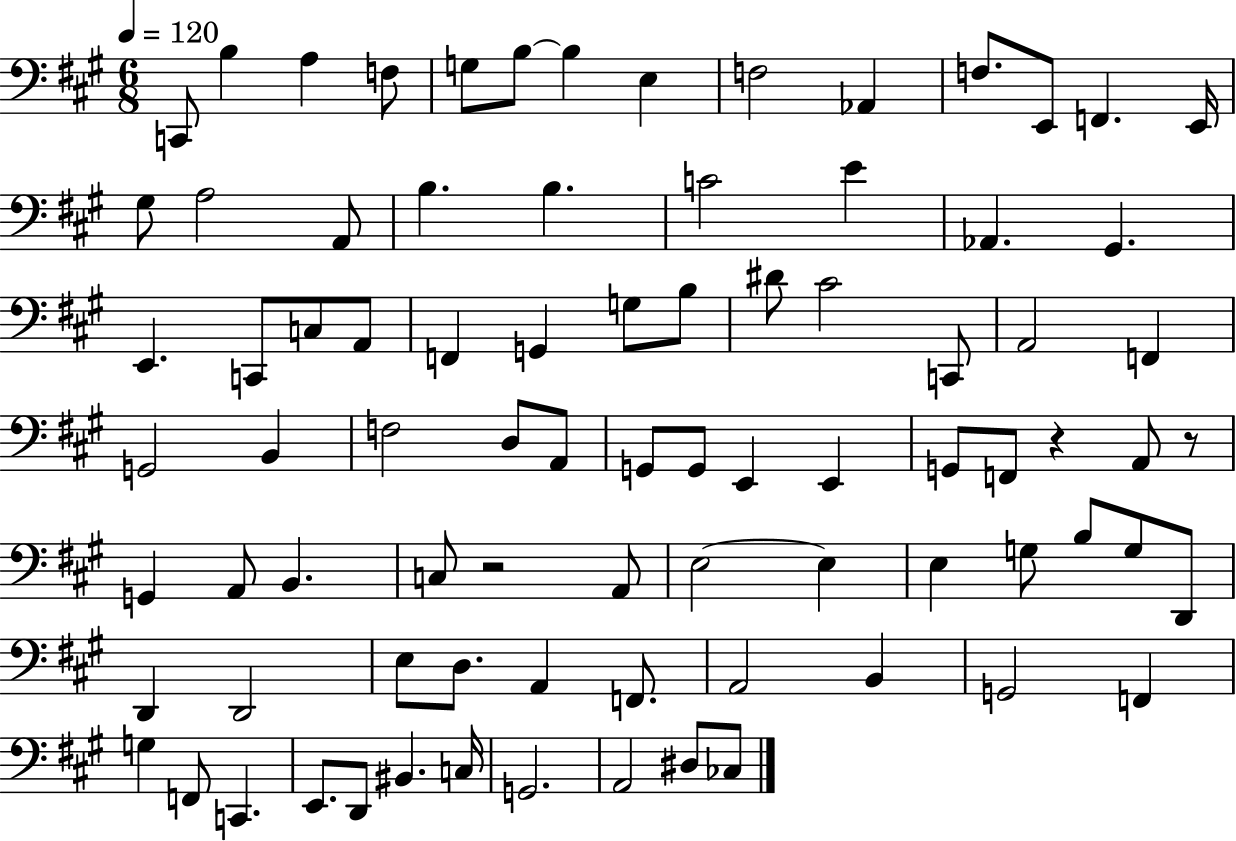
{
  \clef bass
  \numericTimeSignature
  \time 6/8
  \key a \major
  \tempo 4 = 120
  c,8 b4 a4 f8 | g8 b8~ b4 e4 | f2 aes,4 | f8. e,8 f,4. e,16 | \break gis8 a2 a,8 | b4. b4. | c'2 e'4 | aes,4. gis,4. | \break e,4. c,8 c8 a,8 | f,4 g,4 g8 b8 | dis'8 cis'2 c,8 | a,2 f,4 | \break g,2 b,4 | f2 d8 a,8 | g,8 g,8 e,4 e,4 | g,8 f,8 r4 a,8 r8 | \break g,4 a,8 b,4. | c8 r2 a,8 | e2~ e4 | e4 g8 b8 g8 d,8 | \break d,4 d,2 | e8 d8. a,4 f,8. | a,2 b,4 | g,2 f,4 | \break g4 f,8 c,4. | e,8. d,8 bis,4. c16 | g,2. | a,2 dis8 ces8 | \break \bar "|."
}